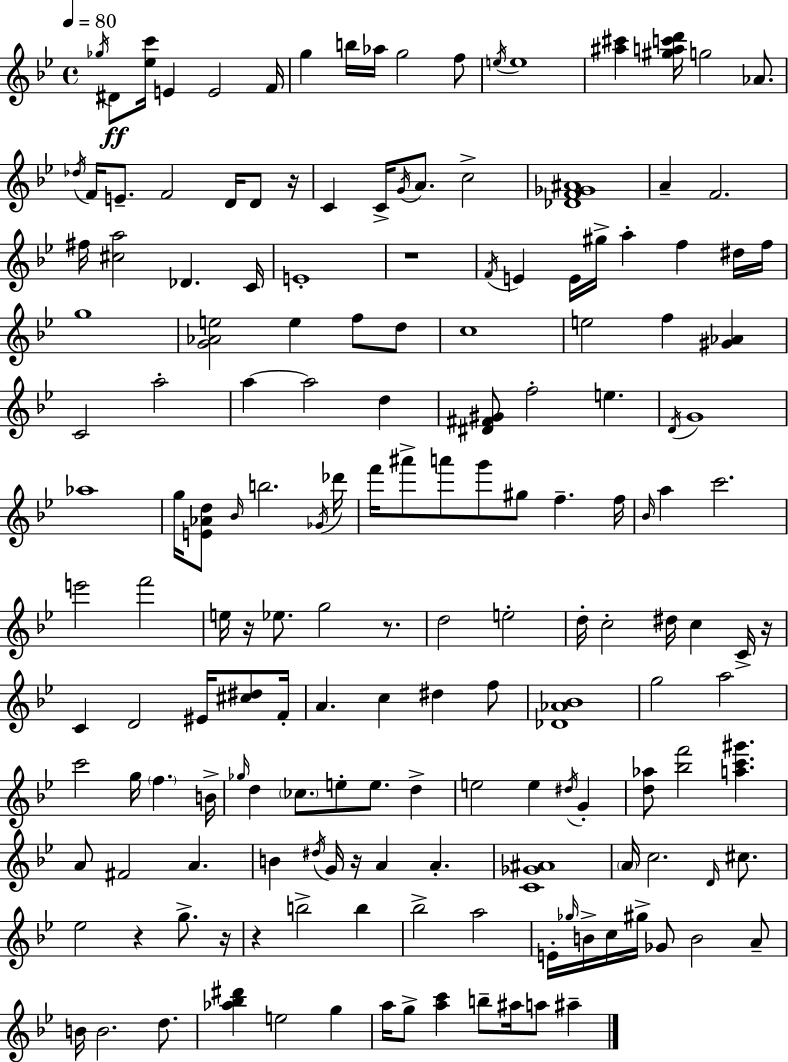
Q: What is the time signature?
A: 4/4